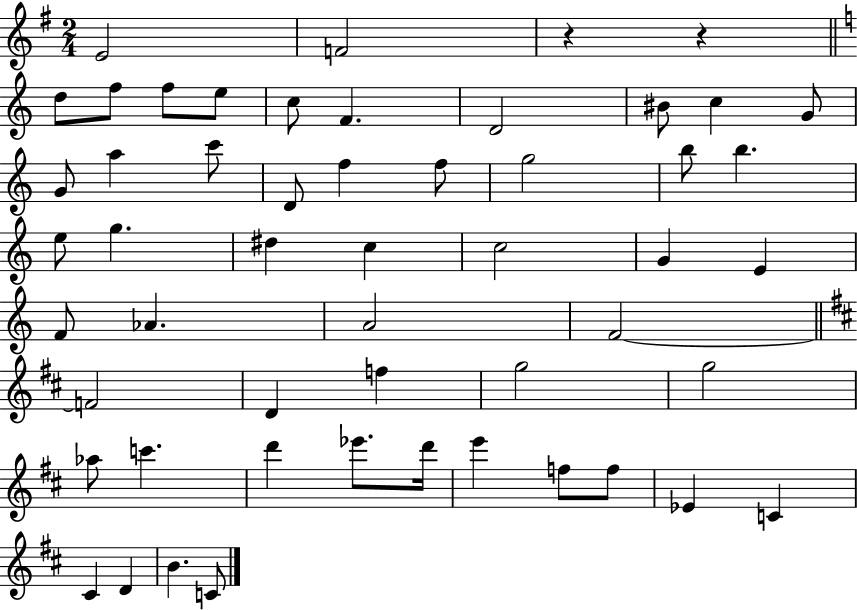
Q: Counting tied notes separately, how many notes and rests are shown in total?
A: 53